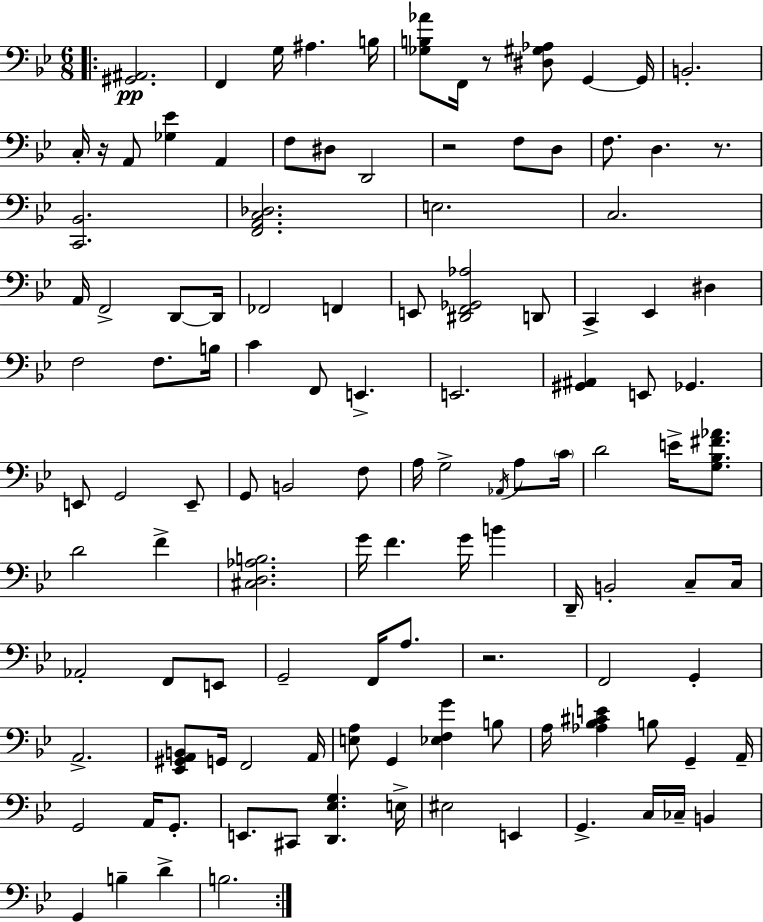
[G#2,A#2]/h. F2/q G3/s A#3/q. B3/s [Gb3,B3,Ab4]/e F2/s R/e [D#3,G#3,Ab3]/e G2/q G2/s B2/h. C3/s R/s A2/e [Gb3,Eb4]/q A2/q F3/e D#3/e D2/h R/h F3/e D3/e F3/e. D3/q. R/e. [C2,Bb2]/h. [F2,A2,C3,Db3]/h. E3/h. C3/h. A2/s F2/h D2/e D2/s Fb2/h F2/q E2/e [D#2,F2,Gb2,Ab3]/h D2/e C2/q Eb2/q D#3/q F3/h F3/e. B3/s C4/q F2/e E2/q. E2/h. [G#2,A#2]/q E2/e Gb2/q. E2/e G2/h E2/e G2/e B2/h F3/e A3/s G3/h {Ab2/s} A3/e C4/s D4/h E4/s [G3,Bb3,F#4,Ab4]/e. D4/h F4/q [C#3,D3,Ab3,B3]/h. G4/s F4/q. G4/s B4/q D2/s B2/h C3/e C3/s Ab2/h F2/e E2/e G2/h F2/s A3/e. R/h. F2/h G2/q A2/h. [Eb2,G#2,A2,B2]/e G2/s F2/h A2/s [E3,A3]/e G2/q [Eb3,F3,G4]/q B3/e A3/s [Ab3,Bb3,C#4,E4]/q B3/e G2/q A2/s G2/h A2/s G2/e. E2/e. C#2/e [D2,Eb3,G3]/q. E3/s E#3/h E2/q G2/q. C3/s Cb3/s B2/q G2/q B3/q D4/q B3/h.